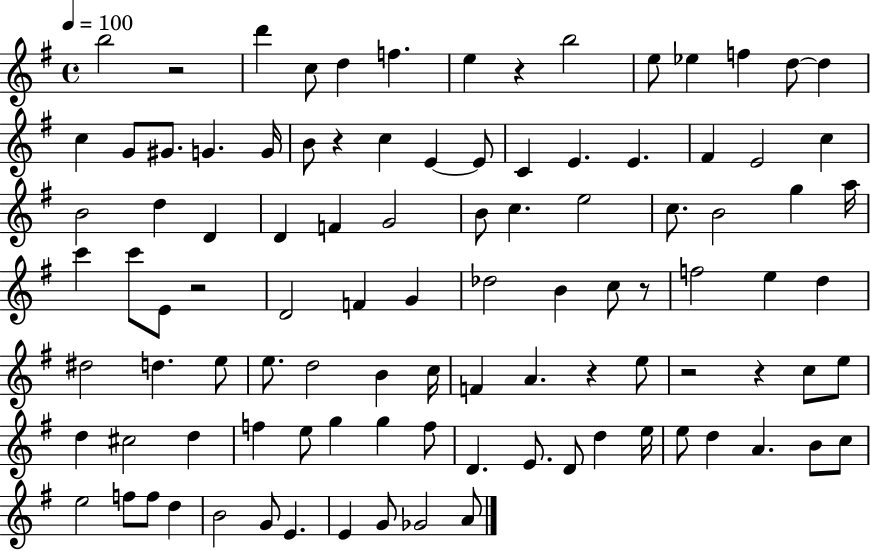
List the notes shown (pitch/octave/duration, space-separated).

B5/h R/h D6/q C5/e D5/q F5/q. E5/q R/q B5/h E5/e Eb5/q F5/q D5/e D5/q C5/q G4/e G#4/e. G4/q. G4/s B4/e R/q C5/q E4/q E4/e C4/q E4/q. E4/q. F#4/q E4/h C5/q B4/h D5/q D4/q D4/q F4/q G4/h B4/e C5/q. E5/h C5/e. B4/h G5/q A5/s C6/q C6/e E4/e R/h D4/h F4/q G4/q Db5/h B4/q C5/e R/e F5/h E5/q D5/q D#5/h D5/q. E5/e E5/e. D5/h B4/q C5/s F4/q A4/q. R/q E5/e R/h R/q C5/e E5/e D5/q C#5/h D5/q F5/q E5/e G5/q G5/q F5/e D4/q. E4/e. D4/e D5/q E5/s E5/e D5/q A4/q. B4/e C5/e E5/h F5/e F5/e D5/q B4/h G4/e E4/q. E4/q G4/e Gb4/h A4/e